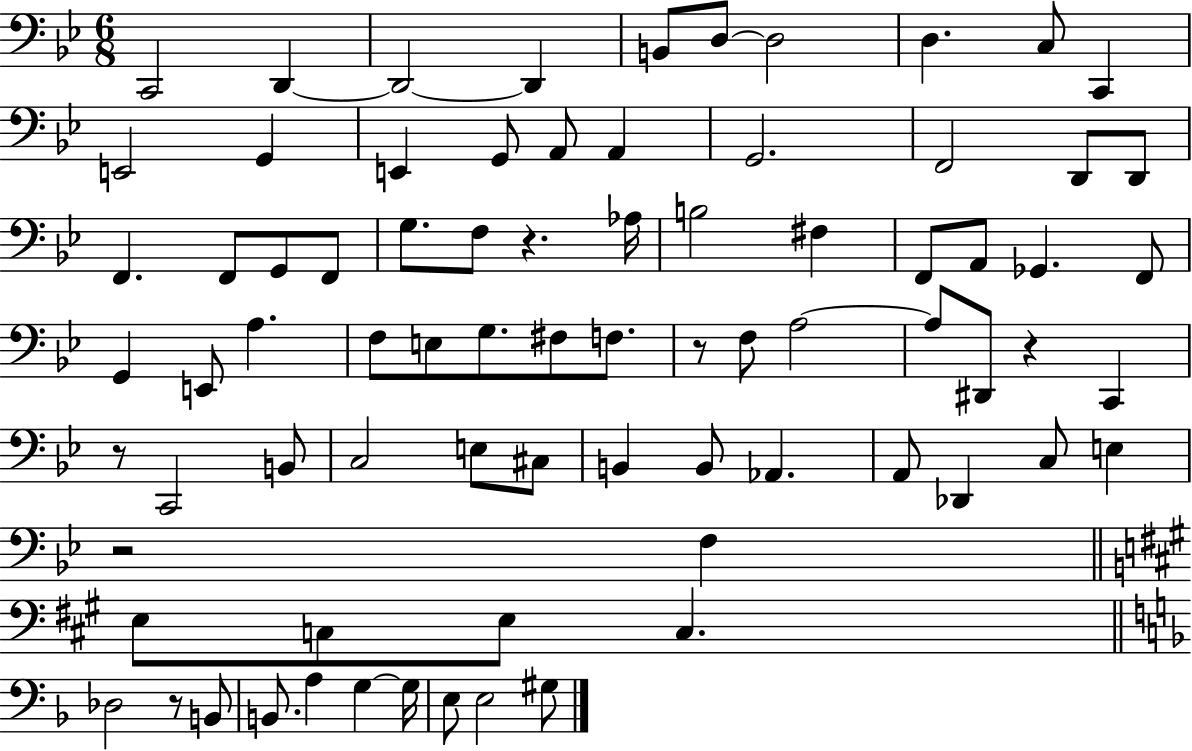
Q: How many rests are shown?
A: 6